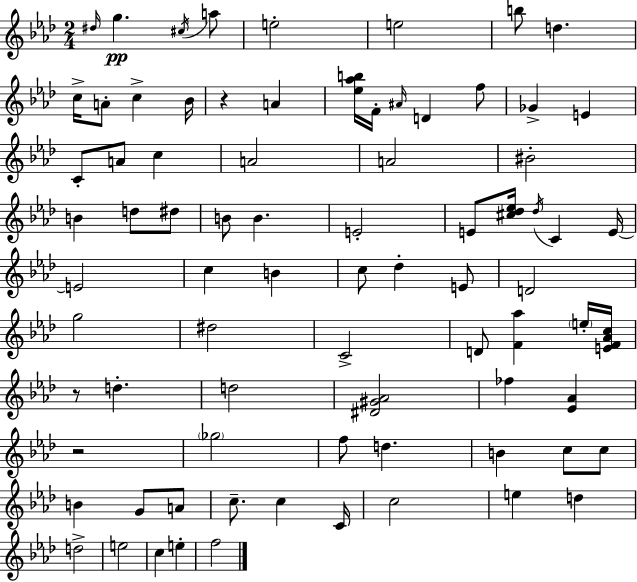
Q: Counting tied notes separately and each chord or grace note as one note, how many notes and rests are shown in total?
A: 79